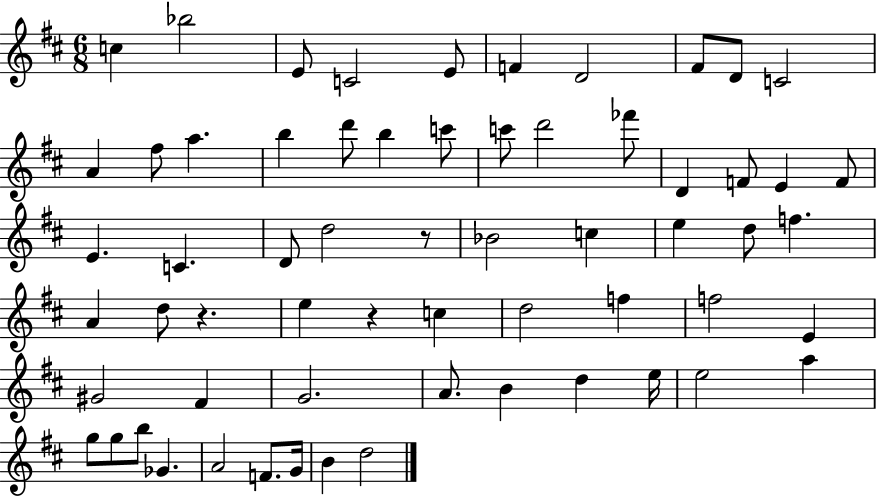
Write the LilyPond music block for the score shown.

{
  \clef treble
  \numericTimeSignature
  \time 6/8
  \key d \major
  c''4 bes''2 | e'8 c'2 e'8 | f'4 d'2 | fis'8 d'8 c'2 | \break a'4 fis''8 a''4. | b''4 d'''8 b''4 c'''8 | c'''8 d'''2 fes'''8 | d'4 f'8 e'4 f'8 | \break e'4. c'4. | d'8 d''2 r8 | bes'2 c''4 | e''4 d''8 f''4. | \break a'4 d''8 r4. | e''4 r4 c''4 | d''2 f''4 | f''2 e'4 | \break gis'2 fis'4 | g'2. | a'8. b'4 d''4 e''16 | e''2 a''4 | \break g''8 g''8 b''8 ges'4. | a'2 f'8. g'16 | b'4 d''2 | \bar "|."
}